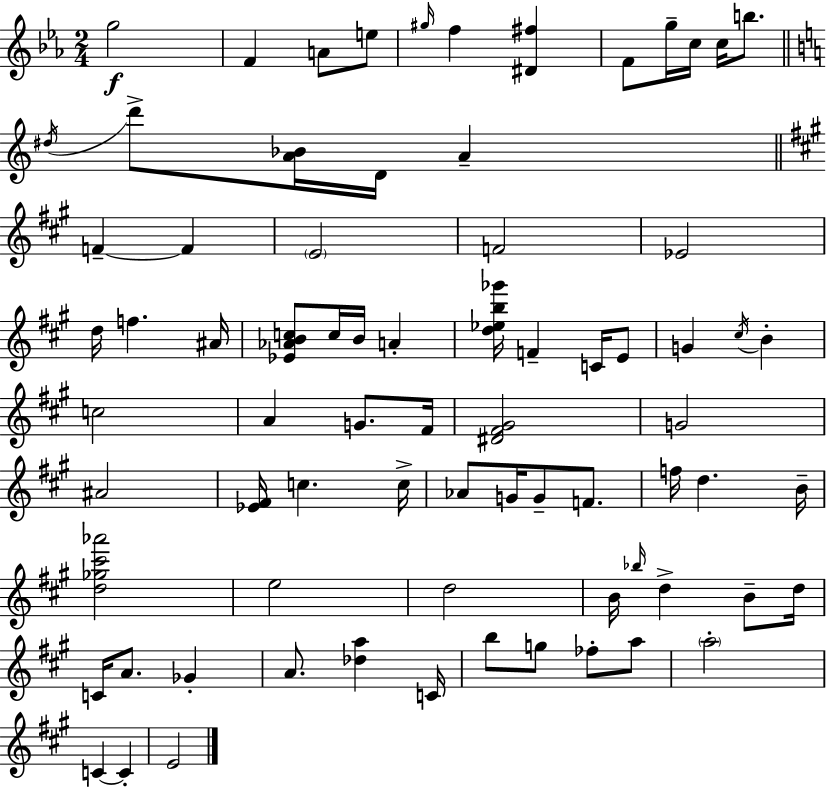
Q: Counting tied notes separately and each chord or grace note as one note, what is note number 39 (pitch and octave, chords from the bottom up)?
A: G4